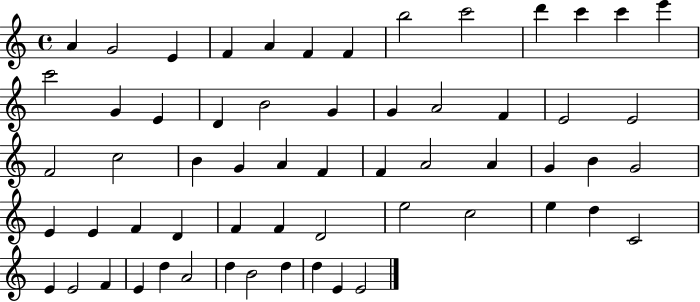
X:1
T:
M:C
L:1/8
K:C
A2 G4 E2 | F2 A2 F2 F2 | b4 c'4 | d'2 c'2 c'2 e'2 |
c'4 G2 E2 | D2 B4 G2 | G2 A4 F2 | E4 E4 |
F4 c4 | B2 G2 A2 F2 | F2 A4 A2 | G2 B2 G4 |
E2 E2 F2 D2 | F2 F2 D4 | e4 c4 | e2 d2 C4 |
E2 E4 F2 | E2 d2 A4 | d2 B4 d2 | d2 E2 E4 |]